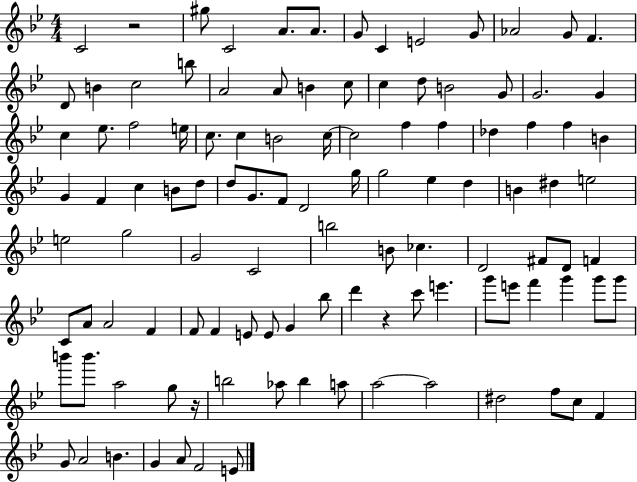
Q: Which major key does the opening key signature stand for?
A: Bb major